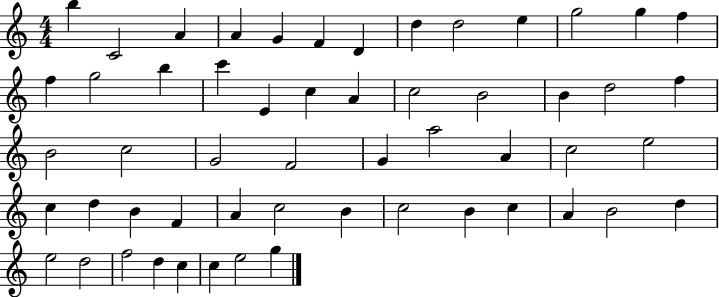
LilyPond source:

{
  \clef treble
  \numericTimeSignature
  \time 4/4
  \key c \major
  b''4 c'2 a'4 | a'4 g'4 f'4 d'4 | d''4 d''2 e''4 | g''2 g''4 f''4 | \break f''4 g''2 b''4 | c'''4 e'4 c''4 a'4 | c''2 b'2 | b'4 d''2 f''4 | \break b'2 c''2 | g'2 f'2 | g'4 a''2 a'4 | c''2 e''2 | \break c''4 d''4 b'4 f'4 | a'4 c''2 b'4 | c''2 b'4 c''4 | a'4 b'2 d''4 | \break e''2 d''2 | f''2 d''4 c''4 | c''4 e''2 g''4 | \bar "|."
}